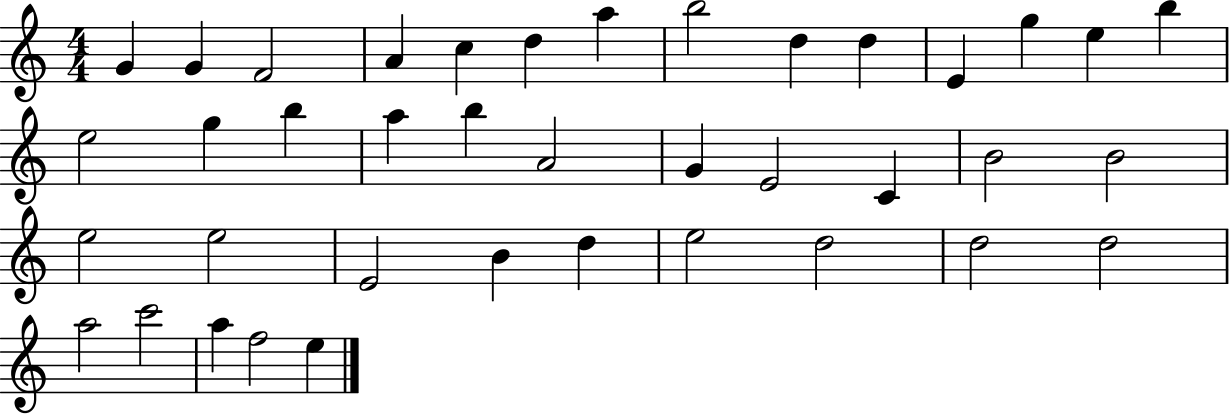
X:1
T:
M:4/4
L:1/8
K:C
G2 G2 F4 | A2 c2 d2 a2 | b4 d2 d2 | E2 g2 e2 b2 |
e4 g2 b2 | a2 b2 A4 | G2 E4 C2 | B4 B4 |
e4 e4 | E4 B2 d2 | e4 d4 | d4 d4 |
a4 c'4 | a2 f4 e2 |]